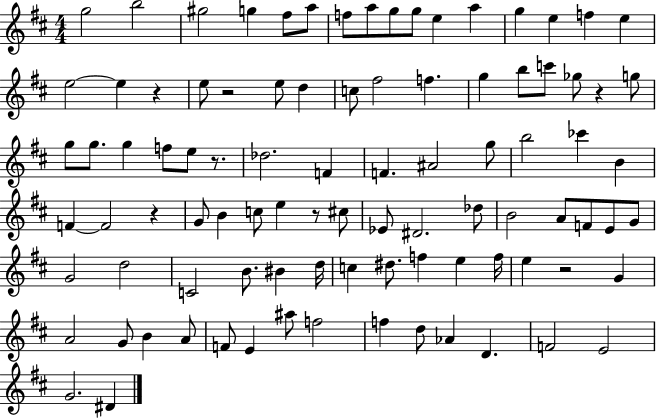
G5/h B5/h G#5/h G5/q F#5/e A5/e F5/e A5/e G5/e G5/e E5/q A5/q G5/q E5/q F5/q E5/q E5/h E5/q R/q E5/e R/h E5/e D5/q C5/e F#5/h F5/q. G5/q B5/e C6/e Gb5/e R/q G5/e G5/e G5/e. G5/q F5/e E5/e R/e. Db5/h. F4/q F4/q. A#4/h G5/e B5/h Cb6/q B4/q F4/q F4/h R/q G4/e B4/q C5/e E5/q R/e C#5/e Eb4/e D#4/h. Db5/e B4/h A4/e F4/e E4/e G4/e G4/h D5/h C4/h B4/e. B#4/q D5/s C5/q D#5/e. F5/q E5/q F5/s E5/q R/h G4/q A4/h G4/e B4/q A4/e F4/e E4/q A#5/e F5/h F5/q D5/e Ab4/q D4/q. F4/h E4/h G4/h. D#4/q